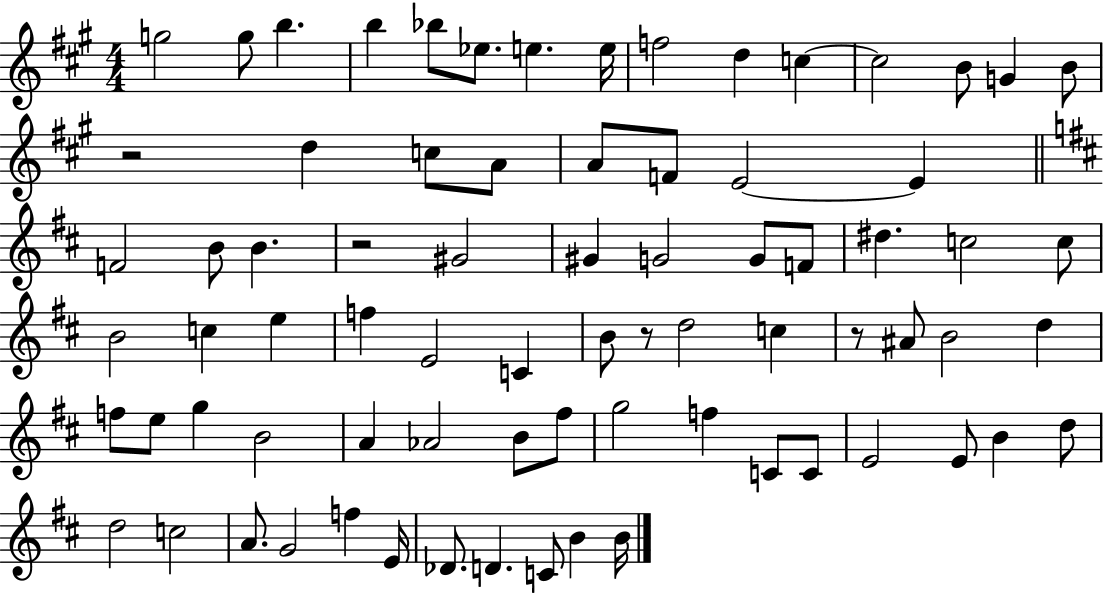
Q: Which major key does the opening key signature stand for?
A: A major